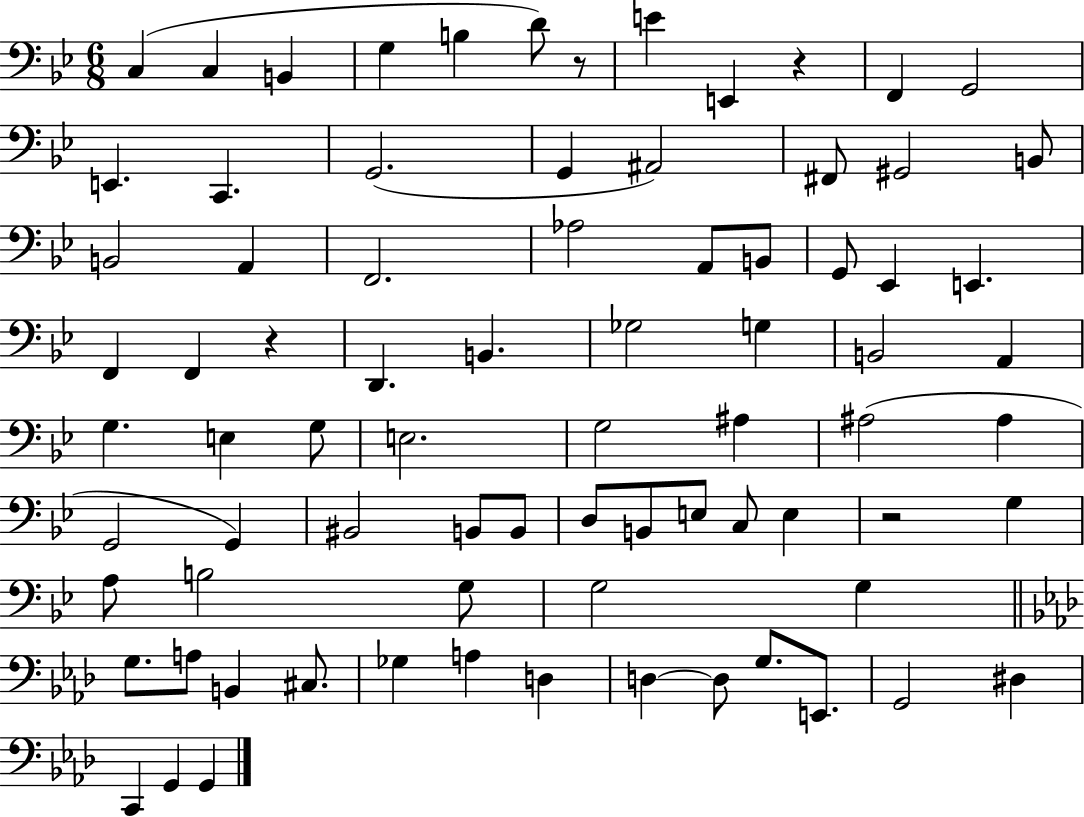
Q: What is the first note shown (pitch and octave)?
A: C3